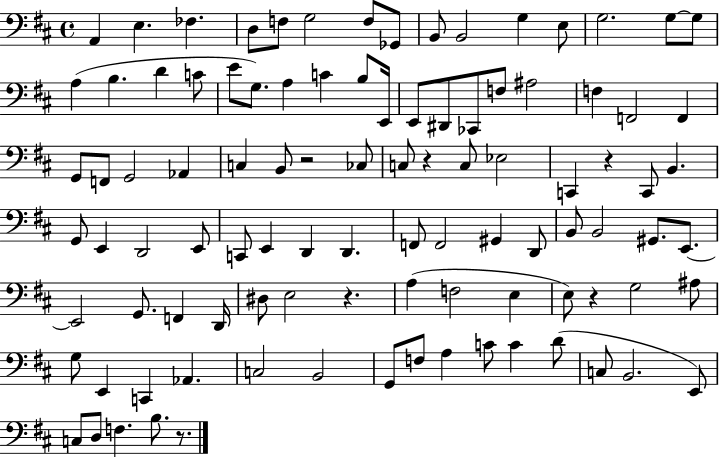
{
  \clef bass
  \time 4/4
  \defaultTimeSignature
  \key d \major
  a,4 e4. fes4. | d8 f8 g2 f8 ges,8 | b,8 b,2 g4 e8 | g2. g8~ g8 | \break a4( b4. d'4 c'8 | e'8 g8.) a4 c'4 b8 e,16 | e,8 dis,8 ces,8 f8 ais2 | f4 f,2 f,4 | \break g,8 f,8 g,2 aes,4 | c4 b,8 r2 ces8 | c8 r4 c8 ees2 | c,4 r4 c,8 b,4. | \break g,8 e,4 d,2 e,8 | c,8 e,4 d,4 d,4. | f,8 f,2 gis,4 d,8 | b,8 b,2 gis,8. e,8.~ | \break e,2 g,8. f,4 d,16 | dis8 e2 r4. | a4( f2 e4 | e8) r4 g2 ais8 | \break g8 e,4 c,4 aes,4. | c2 b,2 | g,8 f8 a4 c'8 c'4 d'8( | c8 b,2. e,8) | \break c8 d8 f4. b8. r8. | \bar "|."
}